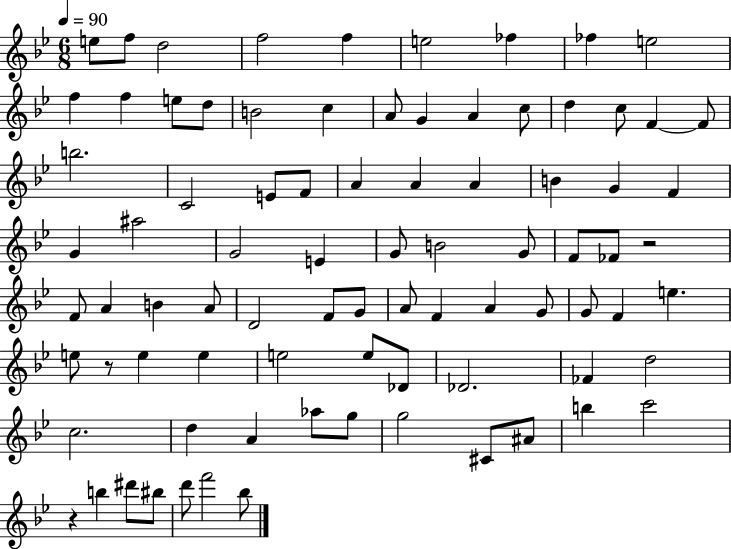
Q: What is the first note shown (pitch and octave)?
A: E5